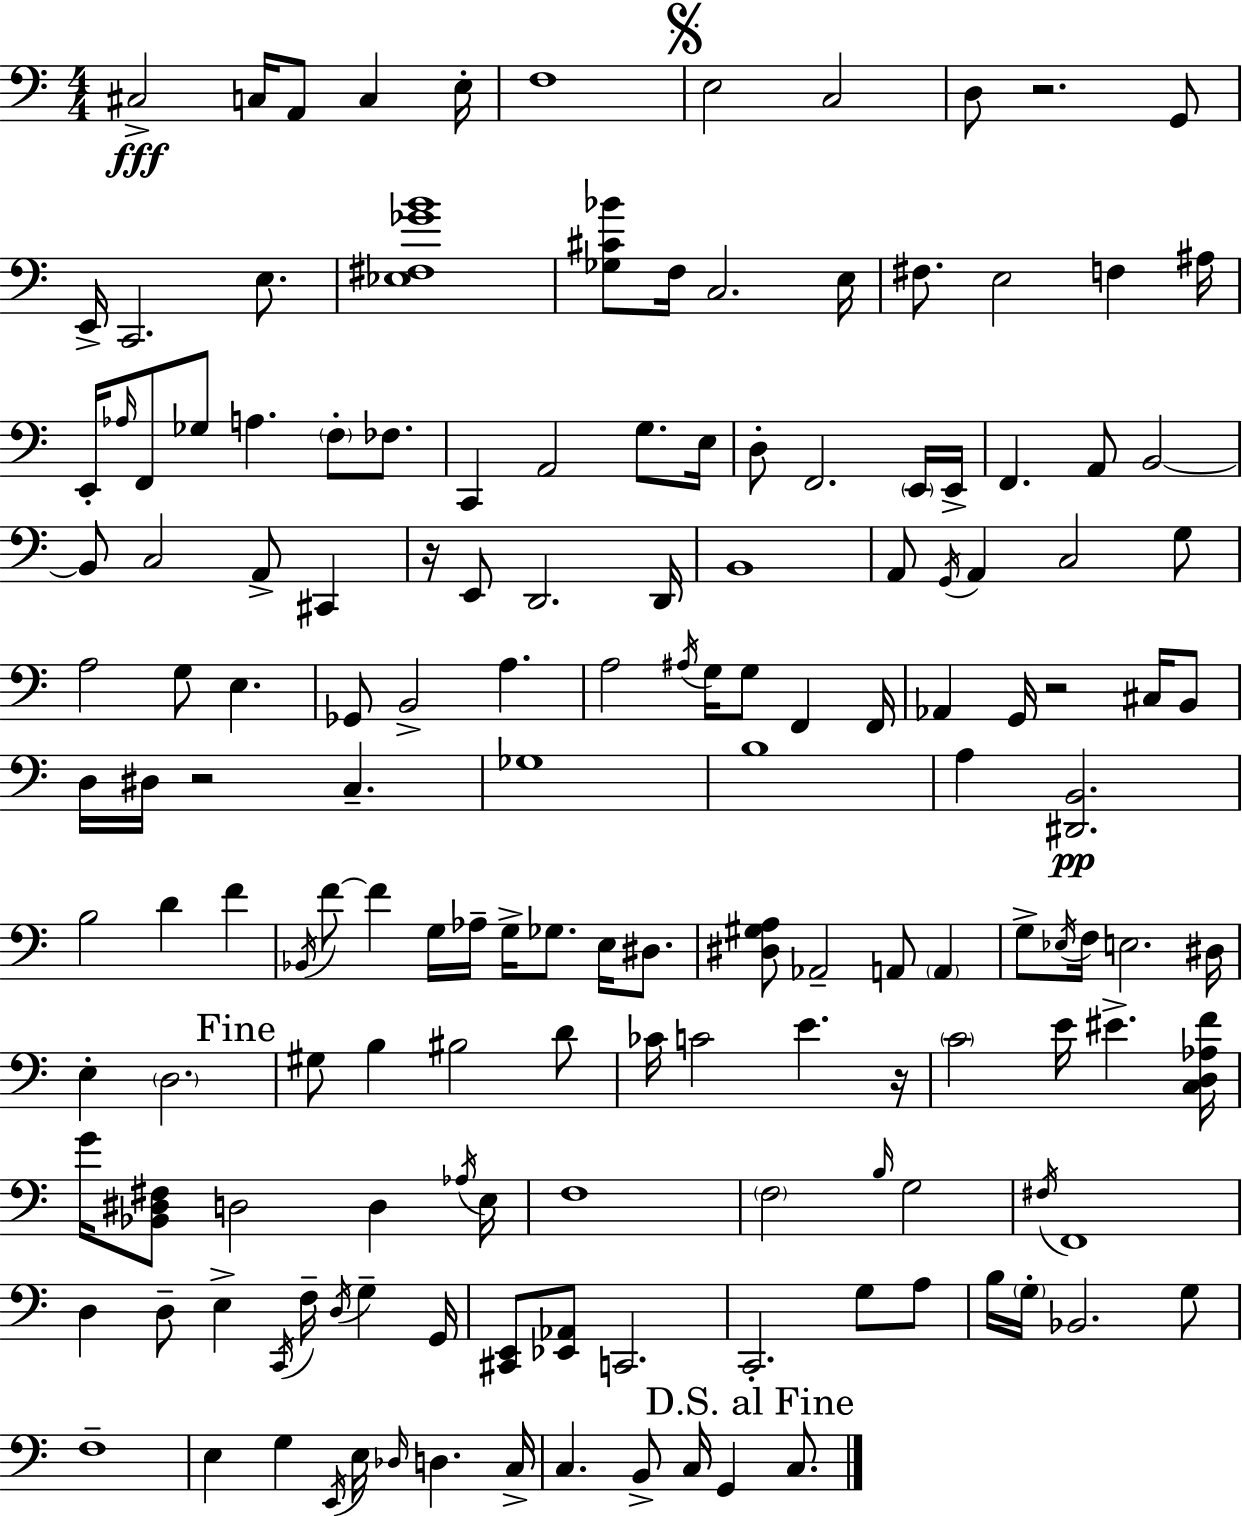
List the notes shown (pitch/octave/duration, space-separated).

C#3/h C3/s A2/e C3/q E3/s F3/w E3/h C3/h D3/e R/h. G2/e E2/s C2/h. E3/e. [Eb3,F#3,Gb4,B4]/w [Gb3,C#4,Bb4]/e F3/s C3/h. E3/s F#3/e. E3/h F3/q A#3/s E2/s {Ab3/s} F2/e Gb3/e A3/q. F3/e Fb3/e. C2/q A2/h G3/e. E3/s D3/e F2/h. E2/s E2/s F2/q. A2/e B2/h B2/e C3/h A2/e C#2/q R/s E2/e D2/h. D2/s B2/w A2/e {G2/s} A2/q C3/h G3/e A3/h G3/e E3/q. Gb2/e B2/h A3/q. A3/h {A#3/s} G3/s G3/e F2/q F2/s Ab2/q G2/s R/h C#3/s B2/e D3/s D#3/s R/h C3/q. Gb3/w B3/w A3/q [D#2,B2]/h. B3/h D4/q F4/q {Bb2/s} F4/e F4/q G3/s Ab3/s G3/s Gb3/e. E3/s D#3/e. [D#3,G#3,A3]/e Ab2/h A2/e A2/q G3/e {Eb3/s} F3/s E3/h. D#3/s E3/q D3/h. G#3/e B3/q B#3/h D4/e Cb4/s C4/h E4/q. R/s C4/h E4/s E#4/q. [C3,D3,Ab3,F4]/s G4/s [Bb2,D#3,F#3]/e D3/h D3/q {Ab3/s} E3/s F3/w F3/h {B3/s} G3/h {F#3/s} F2/w D3/q D3/e E3/q {C2/s} F3/s {D3/s} G3/q G2/s [C#2,E2]/e [Eb2,Ab2]/e C2/h. C2/h. G3/e A3/e B3/s G3/s Bb2/h. G3/e F3/w E3/q G3/q {E2/s} E3/s {Db3/s} D3/q. C3/s C3/q. B2/e C3/s G2/q C3/e.